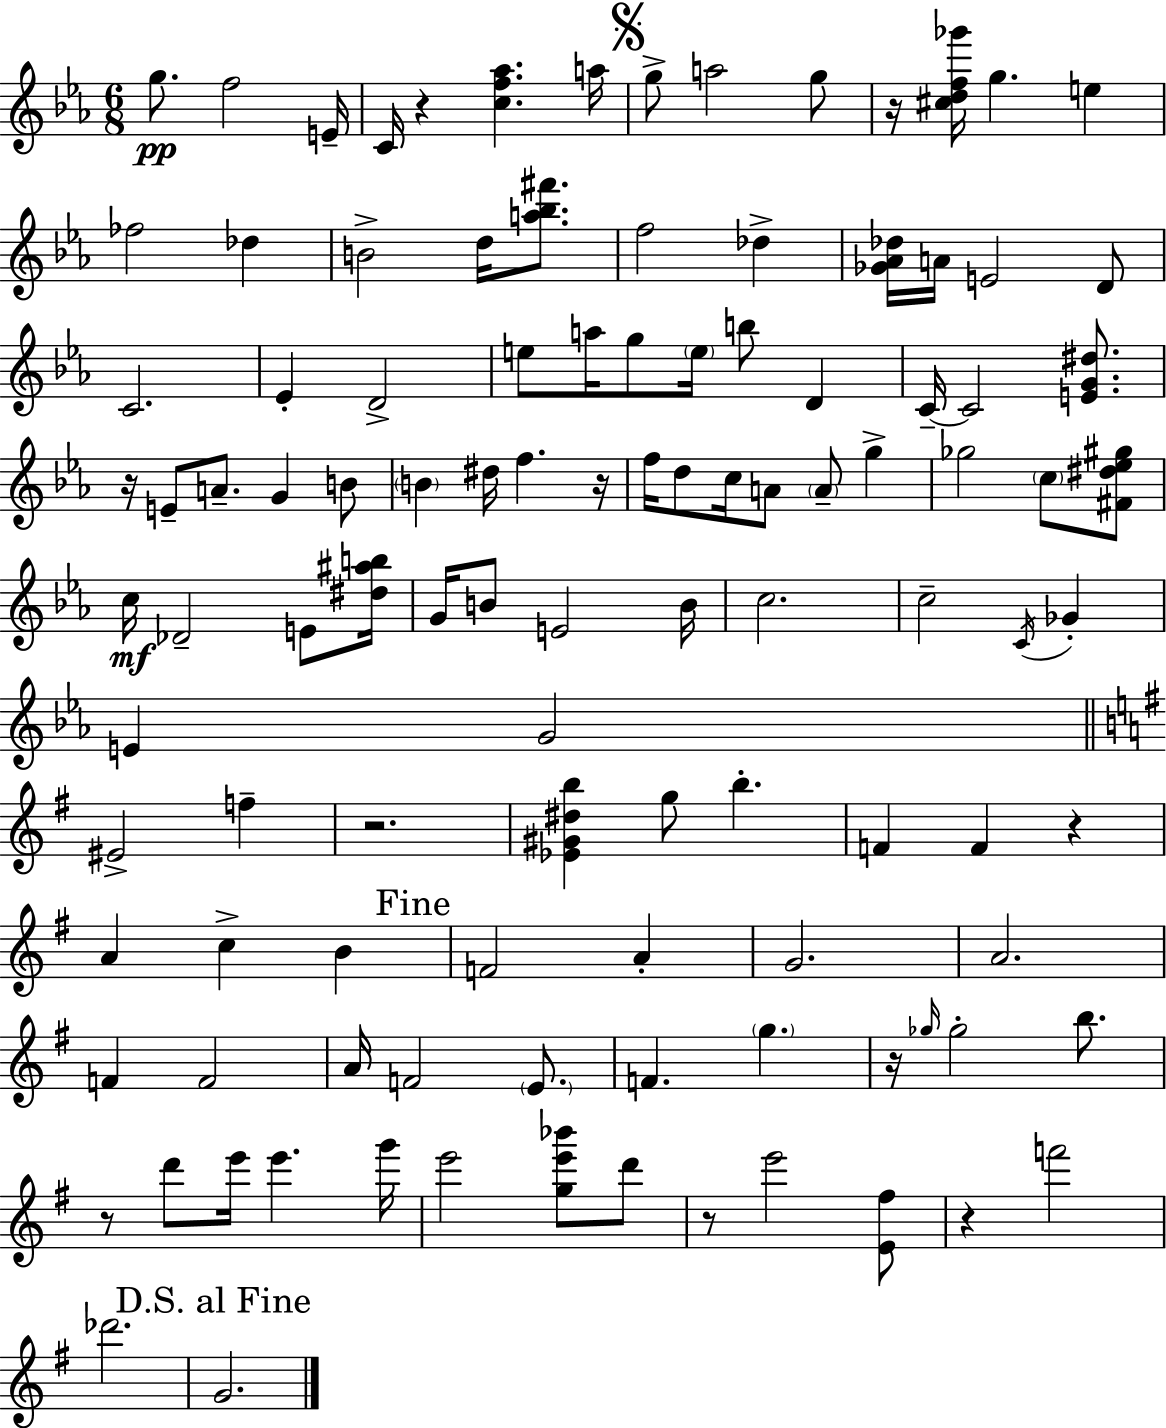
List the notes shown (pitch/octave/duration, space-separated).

G5/e. F5/h E4/s C4/s R/q [C5,F5,Ab5]/q. A5/s G5/e A5/h G5/e R/s [C#5,D5,F5,Gb6]/s G5/q. E5/q Fb5/h Db5/q B4/h D5/s [A5,Bb5,F#6]/e. F5/h Db5/q [Gb4,Ab4,Db5]/s A4/s E4/h D4/e C4/h. Eb4/q D4/h E5/e A5/s G5/e E5/s B5/e D4/q C4/s C4/h [E4,G4,D#5]/e. R/s E4/e A4/e. G4/q B4/e B4/q D#5/s F5/q. R/s F5/s D5/e C5/s A4/e A4/e G5/q Gb5/h C5/e [F#4,D#5,Eb5,G#5]/e C5/s Db4/h E4/e [D#5,A#5,B5]/s G4/s B4/e E4/h B4/s C5/h. C5/h {C4/s} Gb4/q E4/q G4/h E#4/h F5/q R/h. [Eb4,G#4,D#5,B5]/q G5/e B5/q. F4/q F4/q R/q A4/q C5/q B4/q F4/h A4/q G4/h. A4/h. F4/q F4/h A4/s F4/h E4/e. F4/q. G5/q. R/s {Gb5/s} Gb5/h B5/e. R/e D6/e E6/s E6/q. G6/s E6/h [G5,E6,Bb6]/e D6/e R/e E6/h [E4,F#5]/e R/q F6/h Db6/h. G4/h.